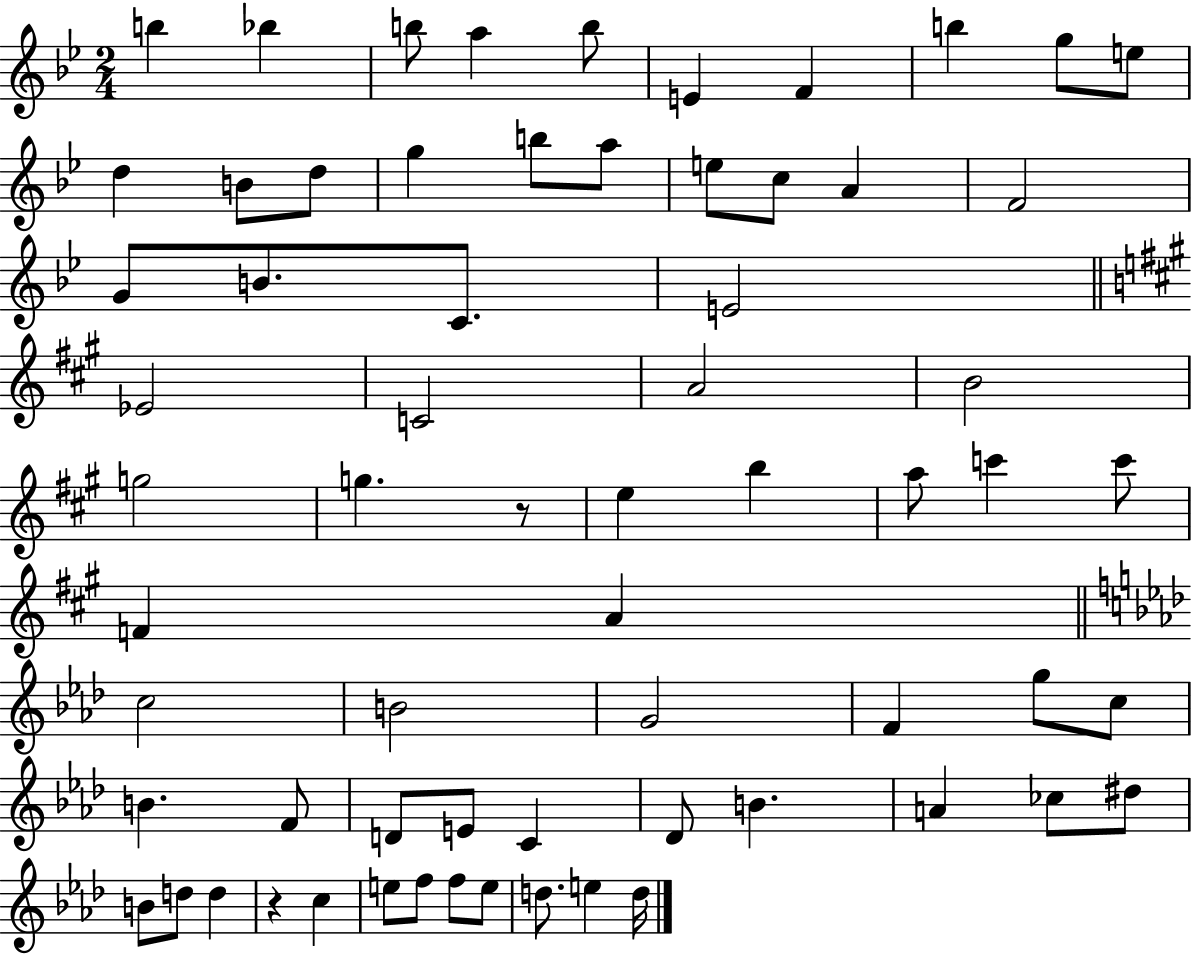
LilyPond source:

{
  \clef treble
  \numericTimeSignature
  \time 2/4
  \key bes \major
  b''4 bes''4 | b''8 a''4 b''8 | e'4 f'4 | b''4 g''8 e''8 | \break d''4 b'8 d''8 | g''4 b''8 a''8 | e''8 c''8 a'4 | f'2 | \break g'8 b'8. c'8. | e'2 | \bar "||" \break \key a \major ees'2 | c'2 | a'2 | b'2 | \break g''2 | g''4. r8 | e''4 b''4 | a''8 c'''4 c'''8 | \break f'4 a'4 | \bar "||" \break \key aes \major c''2 | b'2 | g'2 | f'4 g''8 c''8 | \break b'4. f'8 | d'8 e'8 c'4 | des'8 b'4. | a'4 ces''8 dis''8 | \break b'8 d''8 d''4 | r4 c''4 | e''8 f''8 f''8 e''8 | d''8. e''4 d''16 | \break \bar "|."
}